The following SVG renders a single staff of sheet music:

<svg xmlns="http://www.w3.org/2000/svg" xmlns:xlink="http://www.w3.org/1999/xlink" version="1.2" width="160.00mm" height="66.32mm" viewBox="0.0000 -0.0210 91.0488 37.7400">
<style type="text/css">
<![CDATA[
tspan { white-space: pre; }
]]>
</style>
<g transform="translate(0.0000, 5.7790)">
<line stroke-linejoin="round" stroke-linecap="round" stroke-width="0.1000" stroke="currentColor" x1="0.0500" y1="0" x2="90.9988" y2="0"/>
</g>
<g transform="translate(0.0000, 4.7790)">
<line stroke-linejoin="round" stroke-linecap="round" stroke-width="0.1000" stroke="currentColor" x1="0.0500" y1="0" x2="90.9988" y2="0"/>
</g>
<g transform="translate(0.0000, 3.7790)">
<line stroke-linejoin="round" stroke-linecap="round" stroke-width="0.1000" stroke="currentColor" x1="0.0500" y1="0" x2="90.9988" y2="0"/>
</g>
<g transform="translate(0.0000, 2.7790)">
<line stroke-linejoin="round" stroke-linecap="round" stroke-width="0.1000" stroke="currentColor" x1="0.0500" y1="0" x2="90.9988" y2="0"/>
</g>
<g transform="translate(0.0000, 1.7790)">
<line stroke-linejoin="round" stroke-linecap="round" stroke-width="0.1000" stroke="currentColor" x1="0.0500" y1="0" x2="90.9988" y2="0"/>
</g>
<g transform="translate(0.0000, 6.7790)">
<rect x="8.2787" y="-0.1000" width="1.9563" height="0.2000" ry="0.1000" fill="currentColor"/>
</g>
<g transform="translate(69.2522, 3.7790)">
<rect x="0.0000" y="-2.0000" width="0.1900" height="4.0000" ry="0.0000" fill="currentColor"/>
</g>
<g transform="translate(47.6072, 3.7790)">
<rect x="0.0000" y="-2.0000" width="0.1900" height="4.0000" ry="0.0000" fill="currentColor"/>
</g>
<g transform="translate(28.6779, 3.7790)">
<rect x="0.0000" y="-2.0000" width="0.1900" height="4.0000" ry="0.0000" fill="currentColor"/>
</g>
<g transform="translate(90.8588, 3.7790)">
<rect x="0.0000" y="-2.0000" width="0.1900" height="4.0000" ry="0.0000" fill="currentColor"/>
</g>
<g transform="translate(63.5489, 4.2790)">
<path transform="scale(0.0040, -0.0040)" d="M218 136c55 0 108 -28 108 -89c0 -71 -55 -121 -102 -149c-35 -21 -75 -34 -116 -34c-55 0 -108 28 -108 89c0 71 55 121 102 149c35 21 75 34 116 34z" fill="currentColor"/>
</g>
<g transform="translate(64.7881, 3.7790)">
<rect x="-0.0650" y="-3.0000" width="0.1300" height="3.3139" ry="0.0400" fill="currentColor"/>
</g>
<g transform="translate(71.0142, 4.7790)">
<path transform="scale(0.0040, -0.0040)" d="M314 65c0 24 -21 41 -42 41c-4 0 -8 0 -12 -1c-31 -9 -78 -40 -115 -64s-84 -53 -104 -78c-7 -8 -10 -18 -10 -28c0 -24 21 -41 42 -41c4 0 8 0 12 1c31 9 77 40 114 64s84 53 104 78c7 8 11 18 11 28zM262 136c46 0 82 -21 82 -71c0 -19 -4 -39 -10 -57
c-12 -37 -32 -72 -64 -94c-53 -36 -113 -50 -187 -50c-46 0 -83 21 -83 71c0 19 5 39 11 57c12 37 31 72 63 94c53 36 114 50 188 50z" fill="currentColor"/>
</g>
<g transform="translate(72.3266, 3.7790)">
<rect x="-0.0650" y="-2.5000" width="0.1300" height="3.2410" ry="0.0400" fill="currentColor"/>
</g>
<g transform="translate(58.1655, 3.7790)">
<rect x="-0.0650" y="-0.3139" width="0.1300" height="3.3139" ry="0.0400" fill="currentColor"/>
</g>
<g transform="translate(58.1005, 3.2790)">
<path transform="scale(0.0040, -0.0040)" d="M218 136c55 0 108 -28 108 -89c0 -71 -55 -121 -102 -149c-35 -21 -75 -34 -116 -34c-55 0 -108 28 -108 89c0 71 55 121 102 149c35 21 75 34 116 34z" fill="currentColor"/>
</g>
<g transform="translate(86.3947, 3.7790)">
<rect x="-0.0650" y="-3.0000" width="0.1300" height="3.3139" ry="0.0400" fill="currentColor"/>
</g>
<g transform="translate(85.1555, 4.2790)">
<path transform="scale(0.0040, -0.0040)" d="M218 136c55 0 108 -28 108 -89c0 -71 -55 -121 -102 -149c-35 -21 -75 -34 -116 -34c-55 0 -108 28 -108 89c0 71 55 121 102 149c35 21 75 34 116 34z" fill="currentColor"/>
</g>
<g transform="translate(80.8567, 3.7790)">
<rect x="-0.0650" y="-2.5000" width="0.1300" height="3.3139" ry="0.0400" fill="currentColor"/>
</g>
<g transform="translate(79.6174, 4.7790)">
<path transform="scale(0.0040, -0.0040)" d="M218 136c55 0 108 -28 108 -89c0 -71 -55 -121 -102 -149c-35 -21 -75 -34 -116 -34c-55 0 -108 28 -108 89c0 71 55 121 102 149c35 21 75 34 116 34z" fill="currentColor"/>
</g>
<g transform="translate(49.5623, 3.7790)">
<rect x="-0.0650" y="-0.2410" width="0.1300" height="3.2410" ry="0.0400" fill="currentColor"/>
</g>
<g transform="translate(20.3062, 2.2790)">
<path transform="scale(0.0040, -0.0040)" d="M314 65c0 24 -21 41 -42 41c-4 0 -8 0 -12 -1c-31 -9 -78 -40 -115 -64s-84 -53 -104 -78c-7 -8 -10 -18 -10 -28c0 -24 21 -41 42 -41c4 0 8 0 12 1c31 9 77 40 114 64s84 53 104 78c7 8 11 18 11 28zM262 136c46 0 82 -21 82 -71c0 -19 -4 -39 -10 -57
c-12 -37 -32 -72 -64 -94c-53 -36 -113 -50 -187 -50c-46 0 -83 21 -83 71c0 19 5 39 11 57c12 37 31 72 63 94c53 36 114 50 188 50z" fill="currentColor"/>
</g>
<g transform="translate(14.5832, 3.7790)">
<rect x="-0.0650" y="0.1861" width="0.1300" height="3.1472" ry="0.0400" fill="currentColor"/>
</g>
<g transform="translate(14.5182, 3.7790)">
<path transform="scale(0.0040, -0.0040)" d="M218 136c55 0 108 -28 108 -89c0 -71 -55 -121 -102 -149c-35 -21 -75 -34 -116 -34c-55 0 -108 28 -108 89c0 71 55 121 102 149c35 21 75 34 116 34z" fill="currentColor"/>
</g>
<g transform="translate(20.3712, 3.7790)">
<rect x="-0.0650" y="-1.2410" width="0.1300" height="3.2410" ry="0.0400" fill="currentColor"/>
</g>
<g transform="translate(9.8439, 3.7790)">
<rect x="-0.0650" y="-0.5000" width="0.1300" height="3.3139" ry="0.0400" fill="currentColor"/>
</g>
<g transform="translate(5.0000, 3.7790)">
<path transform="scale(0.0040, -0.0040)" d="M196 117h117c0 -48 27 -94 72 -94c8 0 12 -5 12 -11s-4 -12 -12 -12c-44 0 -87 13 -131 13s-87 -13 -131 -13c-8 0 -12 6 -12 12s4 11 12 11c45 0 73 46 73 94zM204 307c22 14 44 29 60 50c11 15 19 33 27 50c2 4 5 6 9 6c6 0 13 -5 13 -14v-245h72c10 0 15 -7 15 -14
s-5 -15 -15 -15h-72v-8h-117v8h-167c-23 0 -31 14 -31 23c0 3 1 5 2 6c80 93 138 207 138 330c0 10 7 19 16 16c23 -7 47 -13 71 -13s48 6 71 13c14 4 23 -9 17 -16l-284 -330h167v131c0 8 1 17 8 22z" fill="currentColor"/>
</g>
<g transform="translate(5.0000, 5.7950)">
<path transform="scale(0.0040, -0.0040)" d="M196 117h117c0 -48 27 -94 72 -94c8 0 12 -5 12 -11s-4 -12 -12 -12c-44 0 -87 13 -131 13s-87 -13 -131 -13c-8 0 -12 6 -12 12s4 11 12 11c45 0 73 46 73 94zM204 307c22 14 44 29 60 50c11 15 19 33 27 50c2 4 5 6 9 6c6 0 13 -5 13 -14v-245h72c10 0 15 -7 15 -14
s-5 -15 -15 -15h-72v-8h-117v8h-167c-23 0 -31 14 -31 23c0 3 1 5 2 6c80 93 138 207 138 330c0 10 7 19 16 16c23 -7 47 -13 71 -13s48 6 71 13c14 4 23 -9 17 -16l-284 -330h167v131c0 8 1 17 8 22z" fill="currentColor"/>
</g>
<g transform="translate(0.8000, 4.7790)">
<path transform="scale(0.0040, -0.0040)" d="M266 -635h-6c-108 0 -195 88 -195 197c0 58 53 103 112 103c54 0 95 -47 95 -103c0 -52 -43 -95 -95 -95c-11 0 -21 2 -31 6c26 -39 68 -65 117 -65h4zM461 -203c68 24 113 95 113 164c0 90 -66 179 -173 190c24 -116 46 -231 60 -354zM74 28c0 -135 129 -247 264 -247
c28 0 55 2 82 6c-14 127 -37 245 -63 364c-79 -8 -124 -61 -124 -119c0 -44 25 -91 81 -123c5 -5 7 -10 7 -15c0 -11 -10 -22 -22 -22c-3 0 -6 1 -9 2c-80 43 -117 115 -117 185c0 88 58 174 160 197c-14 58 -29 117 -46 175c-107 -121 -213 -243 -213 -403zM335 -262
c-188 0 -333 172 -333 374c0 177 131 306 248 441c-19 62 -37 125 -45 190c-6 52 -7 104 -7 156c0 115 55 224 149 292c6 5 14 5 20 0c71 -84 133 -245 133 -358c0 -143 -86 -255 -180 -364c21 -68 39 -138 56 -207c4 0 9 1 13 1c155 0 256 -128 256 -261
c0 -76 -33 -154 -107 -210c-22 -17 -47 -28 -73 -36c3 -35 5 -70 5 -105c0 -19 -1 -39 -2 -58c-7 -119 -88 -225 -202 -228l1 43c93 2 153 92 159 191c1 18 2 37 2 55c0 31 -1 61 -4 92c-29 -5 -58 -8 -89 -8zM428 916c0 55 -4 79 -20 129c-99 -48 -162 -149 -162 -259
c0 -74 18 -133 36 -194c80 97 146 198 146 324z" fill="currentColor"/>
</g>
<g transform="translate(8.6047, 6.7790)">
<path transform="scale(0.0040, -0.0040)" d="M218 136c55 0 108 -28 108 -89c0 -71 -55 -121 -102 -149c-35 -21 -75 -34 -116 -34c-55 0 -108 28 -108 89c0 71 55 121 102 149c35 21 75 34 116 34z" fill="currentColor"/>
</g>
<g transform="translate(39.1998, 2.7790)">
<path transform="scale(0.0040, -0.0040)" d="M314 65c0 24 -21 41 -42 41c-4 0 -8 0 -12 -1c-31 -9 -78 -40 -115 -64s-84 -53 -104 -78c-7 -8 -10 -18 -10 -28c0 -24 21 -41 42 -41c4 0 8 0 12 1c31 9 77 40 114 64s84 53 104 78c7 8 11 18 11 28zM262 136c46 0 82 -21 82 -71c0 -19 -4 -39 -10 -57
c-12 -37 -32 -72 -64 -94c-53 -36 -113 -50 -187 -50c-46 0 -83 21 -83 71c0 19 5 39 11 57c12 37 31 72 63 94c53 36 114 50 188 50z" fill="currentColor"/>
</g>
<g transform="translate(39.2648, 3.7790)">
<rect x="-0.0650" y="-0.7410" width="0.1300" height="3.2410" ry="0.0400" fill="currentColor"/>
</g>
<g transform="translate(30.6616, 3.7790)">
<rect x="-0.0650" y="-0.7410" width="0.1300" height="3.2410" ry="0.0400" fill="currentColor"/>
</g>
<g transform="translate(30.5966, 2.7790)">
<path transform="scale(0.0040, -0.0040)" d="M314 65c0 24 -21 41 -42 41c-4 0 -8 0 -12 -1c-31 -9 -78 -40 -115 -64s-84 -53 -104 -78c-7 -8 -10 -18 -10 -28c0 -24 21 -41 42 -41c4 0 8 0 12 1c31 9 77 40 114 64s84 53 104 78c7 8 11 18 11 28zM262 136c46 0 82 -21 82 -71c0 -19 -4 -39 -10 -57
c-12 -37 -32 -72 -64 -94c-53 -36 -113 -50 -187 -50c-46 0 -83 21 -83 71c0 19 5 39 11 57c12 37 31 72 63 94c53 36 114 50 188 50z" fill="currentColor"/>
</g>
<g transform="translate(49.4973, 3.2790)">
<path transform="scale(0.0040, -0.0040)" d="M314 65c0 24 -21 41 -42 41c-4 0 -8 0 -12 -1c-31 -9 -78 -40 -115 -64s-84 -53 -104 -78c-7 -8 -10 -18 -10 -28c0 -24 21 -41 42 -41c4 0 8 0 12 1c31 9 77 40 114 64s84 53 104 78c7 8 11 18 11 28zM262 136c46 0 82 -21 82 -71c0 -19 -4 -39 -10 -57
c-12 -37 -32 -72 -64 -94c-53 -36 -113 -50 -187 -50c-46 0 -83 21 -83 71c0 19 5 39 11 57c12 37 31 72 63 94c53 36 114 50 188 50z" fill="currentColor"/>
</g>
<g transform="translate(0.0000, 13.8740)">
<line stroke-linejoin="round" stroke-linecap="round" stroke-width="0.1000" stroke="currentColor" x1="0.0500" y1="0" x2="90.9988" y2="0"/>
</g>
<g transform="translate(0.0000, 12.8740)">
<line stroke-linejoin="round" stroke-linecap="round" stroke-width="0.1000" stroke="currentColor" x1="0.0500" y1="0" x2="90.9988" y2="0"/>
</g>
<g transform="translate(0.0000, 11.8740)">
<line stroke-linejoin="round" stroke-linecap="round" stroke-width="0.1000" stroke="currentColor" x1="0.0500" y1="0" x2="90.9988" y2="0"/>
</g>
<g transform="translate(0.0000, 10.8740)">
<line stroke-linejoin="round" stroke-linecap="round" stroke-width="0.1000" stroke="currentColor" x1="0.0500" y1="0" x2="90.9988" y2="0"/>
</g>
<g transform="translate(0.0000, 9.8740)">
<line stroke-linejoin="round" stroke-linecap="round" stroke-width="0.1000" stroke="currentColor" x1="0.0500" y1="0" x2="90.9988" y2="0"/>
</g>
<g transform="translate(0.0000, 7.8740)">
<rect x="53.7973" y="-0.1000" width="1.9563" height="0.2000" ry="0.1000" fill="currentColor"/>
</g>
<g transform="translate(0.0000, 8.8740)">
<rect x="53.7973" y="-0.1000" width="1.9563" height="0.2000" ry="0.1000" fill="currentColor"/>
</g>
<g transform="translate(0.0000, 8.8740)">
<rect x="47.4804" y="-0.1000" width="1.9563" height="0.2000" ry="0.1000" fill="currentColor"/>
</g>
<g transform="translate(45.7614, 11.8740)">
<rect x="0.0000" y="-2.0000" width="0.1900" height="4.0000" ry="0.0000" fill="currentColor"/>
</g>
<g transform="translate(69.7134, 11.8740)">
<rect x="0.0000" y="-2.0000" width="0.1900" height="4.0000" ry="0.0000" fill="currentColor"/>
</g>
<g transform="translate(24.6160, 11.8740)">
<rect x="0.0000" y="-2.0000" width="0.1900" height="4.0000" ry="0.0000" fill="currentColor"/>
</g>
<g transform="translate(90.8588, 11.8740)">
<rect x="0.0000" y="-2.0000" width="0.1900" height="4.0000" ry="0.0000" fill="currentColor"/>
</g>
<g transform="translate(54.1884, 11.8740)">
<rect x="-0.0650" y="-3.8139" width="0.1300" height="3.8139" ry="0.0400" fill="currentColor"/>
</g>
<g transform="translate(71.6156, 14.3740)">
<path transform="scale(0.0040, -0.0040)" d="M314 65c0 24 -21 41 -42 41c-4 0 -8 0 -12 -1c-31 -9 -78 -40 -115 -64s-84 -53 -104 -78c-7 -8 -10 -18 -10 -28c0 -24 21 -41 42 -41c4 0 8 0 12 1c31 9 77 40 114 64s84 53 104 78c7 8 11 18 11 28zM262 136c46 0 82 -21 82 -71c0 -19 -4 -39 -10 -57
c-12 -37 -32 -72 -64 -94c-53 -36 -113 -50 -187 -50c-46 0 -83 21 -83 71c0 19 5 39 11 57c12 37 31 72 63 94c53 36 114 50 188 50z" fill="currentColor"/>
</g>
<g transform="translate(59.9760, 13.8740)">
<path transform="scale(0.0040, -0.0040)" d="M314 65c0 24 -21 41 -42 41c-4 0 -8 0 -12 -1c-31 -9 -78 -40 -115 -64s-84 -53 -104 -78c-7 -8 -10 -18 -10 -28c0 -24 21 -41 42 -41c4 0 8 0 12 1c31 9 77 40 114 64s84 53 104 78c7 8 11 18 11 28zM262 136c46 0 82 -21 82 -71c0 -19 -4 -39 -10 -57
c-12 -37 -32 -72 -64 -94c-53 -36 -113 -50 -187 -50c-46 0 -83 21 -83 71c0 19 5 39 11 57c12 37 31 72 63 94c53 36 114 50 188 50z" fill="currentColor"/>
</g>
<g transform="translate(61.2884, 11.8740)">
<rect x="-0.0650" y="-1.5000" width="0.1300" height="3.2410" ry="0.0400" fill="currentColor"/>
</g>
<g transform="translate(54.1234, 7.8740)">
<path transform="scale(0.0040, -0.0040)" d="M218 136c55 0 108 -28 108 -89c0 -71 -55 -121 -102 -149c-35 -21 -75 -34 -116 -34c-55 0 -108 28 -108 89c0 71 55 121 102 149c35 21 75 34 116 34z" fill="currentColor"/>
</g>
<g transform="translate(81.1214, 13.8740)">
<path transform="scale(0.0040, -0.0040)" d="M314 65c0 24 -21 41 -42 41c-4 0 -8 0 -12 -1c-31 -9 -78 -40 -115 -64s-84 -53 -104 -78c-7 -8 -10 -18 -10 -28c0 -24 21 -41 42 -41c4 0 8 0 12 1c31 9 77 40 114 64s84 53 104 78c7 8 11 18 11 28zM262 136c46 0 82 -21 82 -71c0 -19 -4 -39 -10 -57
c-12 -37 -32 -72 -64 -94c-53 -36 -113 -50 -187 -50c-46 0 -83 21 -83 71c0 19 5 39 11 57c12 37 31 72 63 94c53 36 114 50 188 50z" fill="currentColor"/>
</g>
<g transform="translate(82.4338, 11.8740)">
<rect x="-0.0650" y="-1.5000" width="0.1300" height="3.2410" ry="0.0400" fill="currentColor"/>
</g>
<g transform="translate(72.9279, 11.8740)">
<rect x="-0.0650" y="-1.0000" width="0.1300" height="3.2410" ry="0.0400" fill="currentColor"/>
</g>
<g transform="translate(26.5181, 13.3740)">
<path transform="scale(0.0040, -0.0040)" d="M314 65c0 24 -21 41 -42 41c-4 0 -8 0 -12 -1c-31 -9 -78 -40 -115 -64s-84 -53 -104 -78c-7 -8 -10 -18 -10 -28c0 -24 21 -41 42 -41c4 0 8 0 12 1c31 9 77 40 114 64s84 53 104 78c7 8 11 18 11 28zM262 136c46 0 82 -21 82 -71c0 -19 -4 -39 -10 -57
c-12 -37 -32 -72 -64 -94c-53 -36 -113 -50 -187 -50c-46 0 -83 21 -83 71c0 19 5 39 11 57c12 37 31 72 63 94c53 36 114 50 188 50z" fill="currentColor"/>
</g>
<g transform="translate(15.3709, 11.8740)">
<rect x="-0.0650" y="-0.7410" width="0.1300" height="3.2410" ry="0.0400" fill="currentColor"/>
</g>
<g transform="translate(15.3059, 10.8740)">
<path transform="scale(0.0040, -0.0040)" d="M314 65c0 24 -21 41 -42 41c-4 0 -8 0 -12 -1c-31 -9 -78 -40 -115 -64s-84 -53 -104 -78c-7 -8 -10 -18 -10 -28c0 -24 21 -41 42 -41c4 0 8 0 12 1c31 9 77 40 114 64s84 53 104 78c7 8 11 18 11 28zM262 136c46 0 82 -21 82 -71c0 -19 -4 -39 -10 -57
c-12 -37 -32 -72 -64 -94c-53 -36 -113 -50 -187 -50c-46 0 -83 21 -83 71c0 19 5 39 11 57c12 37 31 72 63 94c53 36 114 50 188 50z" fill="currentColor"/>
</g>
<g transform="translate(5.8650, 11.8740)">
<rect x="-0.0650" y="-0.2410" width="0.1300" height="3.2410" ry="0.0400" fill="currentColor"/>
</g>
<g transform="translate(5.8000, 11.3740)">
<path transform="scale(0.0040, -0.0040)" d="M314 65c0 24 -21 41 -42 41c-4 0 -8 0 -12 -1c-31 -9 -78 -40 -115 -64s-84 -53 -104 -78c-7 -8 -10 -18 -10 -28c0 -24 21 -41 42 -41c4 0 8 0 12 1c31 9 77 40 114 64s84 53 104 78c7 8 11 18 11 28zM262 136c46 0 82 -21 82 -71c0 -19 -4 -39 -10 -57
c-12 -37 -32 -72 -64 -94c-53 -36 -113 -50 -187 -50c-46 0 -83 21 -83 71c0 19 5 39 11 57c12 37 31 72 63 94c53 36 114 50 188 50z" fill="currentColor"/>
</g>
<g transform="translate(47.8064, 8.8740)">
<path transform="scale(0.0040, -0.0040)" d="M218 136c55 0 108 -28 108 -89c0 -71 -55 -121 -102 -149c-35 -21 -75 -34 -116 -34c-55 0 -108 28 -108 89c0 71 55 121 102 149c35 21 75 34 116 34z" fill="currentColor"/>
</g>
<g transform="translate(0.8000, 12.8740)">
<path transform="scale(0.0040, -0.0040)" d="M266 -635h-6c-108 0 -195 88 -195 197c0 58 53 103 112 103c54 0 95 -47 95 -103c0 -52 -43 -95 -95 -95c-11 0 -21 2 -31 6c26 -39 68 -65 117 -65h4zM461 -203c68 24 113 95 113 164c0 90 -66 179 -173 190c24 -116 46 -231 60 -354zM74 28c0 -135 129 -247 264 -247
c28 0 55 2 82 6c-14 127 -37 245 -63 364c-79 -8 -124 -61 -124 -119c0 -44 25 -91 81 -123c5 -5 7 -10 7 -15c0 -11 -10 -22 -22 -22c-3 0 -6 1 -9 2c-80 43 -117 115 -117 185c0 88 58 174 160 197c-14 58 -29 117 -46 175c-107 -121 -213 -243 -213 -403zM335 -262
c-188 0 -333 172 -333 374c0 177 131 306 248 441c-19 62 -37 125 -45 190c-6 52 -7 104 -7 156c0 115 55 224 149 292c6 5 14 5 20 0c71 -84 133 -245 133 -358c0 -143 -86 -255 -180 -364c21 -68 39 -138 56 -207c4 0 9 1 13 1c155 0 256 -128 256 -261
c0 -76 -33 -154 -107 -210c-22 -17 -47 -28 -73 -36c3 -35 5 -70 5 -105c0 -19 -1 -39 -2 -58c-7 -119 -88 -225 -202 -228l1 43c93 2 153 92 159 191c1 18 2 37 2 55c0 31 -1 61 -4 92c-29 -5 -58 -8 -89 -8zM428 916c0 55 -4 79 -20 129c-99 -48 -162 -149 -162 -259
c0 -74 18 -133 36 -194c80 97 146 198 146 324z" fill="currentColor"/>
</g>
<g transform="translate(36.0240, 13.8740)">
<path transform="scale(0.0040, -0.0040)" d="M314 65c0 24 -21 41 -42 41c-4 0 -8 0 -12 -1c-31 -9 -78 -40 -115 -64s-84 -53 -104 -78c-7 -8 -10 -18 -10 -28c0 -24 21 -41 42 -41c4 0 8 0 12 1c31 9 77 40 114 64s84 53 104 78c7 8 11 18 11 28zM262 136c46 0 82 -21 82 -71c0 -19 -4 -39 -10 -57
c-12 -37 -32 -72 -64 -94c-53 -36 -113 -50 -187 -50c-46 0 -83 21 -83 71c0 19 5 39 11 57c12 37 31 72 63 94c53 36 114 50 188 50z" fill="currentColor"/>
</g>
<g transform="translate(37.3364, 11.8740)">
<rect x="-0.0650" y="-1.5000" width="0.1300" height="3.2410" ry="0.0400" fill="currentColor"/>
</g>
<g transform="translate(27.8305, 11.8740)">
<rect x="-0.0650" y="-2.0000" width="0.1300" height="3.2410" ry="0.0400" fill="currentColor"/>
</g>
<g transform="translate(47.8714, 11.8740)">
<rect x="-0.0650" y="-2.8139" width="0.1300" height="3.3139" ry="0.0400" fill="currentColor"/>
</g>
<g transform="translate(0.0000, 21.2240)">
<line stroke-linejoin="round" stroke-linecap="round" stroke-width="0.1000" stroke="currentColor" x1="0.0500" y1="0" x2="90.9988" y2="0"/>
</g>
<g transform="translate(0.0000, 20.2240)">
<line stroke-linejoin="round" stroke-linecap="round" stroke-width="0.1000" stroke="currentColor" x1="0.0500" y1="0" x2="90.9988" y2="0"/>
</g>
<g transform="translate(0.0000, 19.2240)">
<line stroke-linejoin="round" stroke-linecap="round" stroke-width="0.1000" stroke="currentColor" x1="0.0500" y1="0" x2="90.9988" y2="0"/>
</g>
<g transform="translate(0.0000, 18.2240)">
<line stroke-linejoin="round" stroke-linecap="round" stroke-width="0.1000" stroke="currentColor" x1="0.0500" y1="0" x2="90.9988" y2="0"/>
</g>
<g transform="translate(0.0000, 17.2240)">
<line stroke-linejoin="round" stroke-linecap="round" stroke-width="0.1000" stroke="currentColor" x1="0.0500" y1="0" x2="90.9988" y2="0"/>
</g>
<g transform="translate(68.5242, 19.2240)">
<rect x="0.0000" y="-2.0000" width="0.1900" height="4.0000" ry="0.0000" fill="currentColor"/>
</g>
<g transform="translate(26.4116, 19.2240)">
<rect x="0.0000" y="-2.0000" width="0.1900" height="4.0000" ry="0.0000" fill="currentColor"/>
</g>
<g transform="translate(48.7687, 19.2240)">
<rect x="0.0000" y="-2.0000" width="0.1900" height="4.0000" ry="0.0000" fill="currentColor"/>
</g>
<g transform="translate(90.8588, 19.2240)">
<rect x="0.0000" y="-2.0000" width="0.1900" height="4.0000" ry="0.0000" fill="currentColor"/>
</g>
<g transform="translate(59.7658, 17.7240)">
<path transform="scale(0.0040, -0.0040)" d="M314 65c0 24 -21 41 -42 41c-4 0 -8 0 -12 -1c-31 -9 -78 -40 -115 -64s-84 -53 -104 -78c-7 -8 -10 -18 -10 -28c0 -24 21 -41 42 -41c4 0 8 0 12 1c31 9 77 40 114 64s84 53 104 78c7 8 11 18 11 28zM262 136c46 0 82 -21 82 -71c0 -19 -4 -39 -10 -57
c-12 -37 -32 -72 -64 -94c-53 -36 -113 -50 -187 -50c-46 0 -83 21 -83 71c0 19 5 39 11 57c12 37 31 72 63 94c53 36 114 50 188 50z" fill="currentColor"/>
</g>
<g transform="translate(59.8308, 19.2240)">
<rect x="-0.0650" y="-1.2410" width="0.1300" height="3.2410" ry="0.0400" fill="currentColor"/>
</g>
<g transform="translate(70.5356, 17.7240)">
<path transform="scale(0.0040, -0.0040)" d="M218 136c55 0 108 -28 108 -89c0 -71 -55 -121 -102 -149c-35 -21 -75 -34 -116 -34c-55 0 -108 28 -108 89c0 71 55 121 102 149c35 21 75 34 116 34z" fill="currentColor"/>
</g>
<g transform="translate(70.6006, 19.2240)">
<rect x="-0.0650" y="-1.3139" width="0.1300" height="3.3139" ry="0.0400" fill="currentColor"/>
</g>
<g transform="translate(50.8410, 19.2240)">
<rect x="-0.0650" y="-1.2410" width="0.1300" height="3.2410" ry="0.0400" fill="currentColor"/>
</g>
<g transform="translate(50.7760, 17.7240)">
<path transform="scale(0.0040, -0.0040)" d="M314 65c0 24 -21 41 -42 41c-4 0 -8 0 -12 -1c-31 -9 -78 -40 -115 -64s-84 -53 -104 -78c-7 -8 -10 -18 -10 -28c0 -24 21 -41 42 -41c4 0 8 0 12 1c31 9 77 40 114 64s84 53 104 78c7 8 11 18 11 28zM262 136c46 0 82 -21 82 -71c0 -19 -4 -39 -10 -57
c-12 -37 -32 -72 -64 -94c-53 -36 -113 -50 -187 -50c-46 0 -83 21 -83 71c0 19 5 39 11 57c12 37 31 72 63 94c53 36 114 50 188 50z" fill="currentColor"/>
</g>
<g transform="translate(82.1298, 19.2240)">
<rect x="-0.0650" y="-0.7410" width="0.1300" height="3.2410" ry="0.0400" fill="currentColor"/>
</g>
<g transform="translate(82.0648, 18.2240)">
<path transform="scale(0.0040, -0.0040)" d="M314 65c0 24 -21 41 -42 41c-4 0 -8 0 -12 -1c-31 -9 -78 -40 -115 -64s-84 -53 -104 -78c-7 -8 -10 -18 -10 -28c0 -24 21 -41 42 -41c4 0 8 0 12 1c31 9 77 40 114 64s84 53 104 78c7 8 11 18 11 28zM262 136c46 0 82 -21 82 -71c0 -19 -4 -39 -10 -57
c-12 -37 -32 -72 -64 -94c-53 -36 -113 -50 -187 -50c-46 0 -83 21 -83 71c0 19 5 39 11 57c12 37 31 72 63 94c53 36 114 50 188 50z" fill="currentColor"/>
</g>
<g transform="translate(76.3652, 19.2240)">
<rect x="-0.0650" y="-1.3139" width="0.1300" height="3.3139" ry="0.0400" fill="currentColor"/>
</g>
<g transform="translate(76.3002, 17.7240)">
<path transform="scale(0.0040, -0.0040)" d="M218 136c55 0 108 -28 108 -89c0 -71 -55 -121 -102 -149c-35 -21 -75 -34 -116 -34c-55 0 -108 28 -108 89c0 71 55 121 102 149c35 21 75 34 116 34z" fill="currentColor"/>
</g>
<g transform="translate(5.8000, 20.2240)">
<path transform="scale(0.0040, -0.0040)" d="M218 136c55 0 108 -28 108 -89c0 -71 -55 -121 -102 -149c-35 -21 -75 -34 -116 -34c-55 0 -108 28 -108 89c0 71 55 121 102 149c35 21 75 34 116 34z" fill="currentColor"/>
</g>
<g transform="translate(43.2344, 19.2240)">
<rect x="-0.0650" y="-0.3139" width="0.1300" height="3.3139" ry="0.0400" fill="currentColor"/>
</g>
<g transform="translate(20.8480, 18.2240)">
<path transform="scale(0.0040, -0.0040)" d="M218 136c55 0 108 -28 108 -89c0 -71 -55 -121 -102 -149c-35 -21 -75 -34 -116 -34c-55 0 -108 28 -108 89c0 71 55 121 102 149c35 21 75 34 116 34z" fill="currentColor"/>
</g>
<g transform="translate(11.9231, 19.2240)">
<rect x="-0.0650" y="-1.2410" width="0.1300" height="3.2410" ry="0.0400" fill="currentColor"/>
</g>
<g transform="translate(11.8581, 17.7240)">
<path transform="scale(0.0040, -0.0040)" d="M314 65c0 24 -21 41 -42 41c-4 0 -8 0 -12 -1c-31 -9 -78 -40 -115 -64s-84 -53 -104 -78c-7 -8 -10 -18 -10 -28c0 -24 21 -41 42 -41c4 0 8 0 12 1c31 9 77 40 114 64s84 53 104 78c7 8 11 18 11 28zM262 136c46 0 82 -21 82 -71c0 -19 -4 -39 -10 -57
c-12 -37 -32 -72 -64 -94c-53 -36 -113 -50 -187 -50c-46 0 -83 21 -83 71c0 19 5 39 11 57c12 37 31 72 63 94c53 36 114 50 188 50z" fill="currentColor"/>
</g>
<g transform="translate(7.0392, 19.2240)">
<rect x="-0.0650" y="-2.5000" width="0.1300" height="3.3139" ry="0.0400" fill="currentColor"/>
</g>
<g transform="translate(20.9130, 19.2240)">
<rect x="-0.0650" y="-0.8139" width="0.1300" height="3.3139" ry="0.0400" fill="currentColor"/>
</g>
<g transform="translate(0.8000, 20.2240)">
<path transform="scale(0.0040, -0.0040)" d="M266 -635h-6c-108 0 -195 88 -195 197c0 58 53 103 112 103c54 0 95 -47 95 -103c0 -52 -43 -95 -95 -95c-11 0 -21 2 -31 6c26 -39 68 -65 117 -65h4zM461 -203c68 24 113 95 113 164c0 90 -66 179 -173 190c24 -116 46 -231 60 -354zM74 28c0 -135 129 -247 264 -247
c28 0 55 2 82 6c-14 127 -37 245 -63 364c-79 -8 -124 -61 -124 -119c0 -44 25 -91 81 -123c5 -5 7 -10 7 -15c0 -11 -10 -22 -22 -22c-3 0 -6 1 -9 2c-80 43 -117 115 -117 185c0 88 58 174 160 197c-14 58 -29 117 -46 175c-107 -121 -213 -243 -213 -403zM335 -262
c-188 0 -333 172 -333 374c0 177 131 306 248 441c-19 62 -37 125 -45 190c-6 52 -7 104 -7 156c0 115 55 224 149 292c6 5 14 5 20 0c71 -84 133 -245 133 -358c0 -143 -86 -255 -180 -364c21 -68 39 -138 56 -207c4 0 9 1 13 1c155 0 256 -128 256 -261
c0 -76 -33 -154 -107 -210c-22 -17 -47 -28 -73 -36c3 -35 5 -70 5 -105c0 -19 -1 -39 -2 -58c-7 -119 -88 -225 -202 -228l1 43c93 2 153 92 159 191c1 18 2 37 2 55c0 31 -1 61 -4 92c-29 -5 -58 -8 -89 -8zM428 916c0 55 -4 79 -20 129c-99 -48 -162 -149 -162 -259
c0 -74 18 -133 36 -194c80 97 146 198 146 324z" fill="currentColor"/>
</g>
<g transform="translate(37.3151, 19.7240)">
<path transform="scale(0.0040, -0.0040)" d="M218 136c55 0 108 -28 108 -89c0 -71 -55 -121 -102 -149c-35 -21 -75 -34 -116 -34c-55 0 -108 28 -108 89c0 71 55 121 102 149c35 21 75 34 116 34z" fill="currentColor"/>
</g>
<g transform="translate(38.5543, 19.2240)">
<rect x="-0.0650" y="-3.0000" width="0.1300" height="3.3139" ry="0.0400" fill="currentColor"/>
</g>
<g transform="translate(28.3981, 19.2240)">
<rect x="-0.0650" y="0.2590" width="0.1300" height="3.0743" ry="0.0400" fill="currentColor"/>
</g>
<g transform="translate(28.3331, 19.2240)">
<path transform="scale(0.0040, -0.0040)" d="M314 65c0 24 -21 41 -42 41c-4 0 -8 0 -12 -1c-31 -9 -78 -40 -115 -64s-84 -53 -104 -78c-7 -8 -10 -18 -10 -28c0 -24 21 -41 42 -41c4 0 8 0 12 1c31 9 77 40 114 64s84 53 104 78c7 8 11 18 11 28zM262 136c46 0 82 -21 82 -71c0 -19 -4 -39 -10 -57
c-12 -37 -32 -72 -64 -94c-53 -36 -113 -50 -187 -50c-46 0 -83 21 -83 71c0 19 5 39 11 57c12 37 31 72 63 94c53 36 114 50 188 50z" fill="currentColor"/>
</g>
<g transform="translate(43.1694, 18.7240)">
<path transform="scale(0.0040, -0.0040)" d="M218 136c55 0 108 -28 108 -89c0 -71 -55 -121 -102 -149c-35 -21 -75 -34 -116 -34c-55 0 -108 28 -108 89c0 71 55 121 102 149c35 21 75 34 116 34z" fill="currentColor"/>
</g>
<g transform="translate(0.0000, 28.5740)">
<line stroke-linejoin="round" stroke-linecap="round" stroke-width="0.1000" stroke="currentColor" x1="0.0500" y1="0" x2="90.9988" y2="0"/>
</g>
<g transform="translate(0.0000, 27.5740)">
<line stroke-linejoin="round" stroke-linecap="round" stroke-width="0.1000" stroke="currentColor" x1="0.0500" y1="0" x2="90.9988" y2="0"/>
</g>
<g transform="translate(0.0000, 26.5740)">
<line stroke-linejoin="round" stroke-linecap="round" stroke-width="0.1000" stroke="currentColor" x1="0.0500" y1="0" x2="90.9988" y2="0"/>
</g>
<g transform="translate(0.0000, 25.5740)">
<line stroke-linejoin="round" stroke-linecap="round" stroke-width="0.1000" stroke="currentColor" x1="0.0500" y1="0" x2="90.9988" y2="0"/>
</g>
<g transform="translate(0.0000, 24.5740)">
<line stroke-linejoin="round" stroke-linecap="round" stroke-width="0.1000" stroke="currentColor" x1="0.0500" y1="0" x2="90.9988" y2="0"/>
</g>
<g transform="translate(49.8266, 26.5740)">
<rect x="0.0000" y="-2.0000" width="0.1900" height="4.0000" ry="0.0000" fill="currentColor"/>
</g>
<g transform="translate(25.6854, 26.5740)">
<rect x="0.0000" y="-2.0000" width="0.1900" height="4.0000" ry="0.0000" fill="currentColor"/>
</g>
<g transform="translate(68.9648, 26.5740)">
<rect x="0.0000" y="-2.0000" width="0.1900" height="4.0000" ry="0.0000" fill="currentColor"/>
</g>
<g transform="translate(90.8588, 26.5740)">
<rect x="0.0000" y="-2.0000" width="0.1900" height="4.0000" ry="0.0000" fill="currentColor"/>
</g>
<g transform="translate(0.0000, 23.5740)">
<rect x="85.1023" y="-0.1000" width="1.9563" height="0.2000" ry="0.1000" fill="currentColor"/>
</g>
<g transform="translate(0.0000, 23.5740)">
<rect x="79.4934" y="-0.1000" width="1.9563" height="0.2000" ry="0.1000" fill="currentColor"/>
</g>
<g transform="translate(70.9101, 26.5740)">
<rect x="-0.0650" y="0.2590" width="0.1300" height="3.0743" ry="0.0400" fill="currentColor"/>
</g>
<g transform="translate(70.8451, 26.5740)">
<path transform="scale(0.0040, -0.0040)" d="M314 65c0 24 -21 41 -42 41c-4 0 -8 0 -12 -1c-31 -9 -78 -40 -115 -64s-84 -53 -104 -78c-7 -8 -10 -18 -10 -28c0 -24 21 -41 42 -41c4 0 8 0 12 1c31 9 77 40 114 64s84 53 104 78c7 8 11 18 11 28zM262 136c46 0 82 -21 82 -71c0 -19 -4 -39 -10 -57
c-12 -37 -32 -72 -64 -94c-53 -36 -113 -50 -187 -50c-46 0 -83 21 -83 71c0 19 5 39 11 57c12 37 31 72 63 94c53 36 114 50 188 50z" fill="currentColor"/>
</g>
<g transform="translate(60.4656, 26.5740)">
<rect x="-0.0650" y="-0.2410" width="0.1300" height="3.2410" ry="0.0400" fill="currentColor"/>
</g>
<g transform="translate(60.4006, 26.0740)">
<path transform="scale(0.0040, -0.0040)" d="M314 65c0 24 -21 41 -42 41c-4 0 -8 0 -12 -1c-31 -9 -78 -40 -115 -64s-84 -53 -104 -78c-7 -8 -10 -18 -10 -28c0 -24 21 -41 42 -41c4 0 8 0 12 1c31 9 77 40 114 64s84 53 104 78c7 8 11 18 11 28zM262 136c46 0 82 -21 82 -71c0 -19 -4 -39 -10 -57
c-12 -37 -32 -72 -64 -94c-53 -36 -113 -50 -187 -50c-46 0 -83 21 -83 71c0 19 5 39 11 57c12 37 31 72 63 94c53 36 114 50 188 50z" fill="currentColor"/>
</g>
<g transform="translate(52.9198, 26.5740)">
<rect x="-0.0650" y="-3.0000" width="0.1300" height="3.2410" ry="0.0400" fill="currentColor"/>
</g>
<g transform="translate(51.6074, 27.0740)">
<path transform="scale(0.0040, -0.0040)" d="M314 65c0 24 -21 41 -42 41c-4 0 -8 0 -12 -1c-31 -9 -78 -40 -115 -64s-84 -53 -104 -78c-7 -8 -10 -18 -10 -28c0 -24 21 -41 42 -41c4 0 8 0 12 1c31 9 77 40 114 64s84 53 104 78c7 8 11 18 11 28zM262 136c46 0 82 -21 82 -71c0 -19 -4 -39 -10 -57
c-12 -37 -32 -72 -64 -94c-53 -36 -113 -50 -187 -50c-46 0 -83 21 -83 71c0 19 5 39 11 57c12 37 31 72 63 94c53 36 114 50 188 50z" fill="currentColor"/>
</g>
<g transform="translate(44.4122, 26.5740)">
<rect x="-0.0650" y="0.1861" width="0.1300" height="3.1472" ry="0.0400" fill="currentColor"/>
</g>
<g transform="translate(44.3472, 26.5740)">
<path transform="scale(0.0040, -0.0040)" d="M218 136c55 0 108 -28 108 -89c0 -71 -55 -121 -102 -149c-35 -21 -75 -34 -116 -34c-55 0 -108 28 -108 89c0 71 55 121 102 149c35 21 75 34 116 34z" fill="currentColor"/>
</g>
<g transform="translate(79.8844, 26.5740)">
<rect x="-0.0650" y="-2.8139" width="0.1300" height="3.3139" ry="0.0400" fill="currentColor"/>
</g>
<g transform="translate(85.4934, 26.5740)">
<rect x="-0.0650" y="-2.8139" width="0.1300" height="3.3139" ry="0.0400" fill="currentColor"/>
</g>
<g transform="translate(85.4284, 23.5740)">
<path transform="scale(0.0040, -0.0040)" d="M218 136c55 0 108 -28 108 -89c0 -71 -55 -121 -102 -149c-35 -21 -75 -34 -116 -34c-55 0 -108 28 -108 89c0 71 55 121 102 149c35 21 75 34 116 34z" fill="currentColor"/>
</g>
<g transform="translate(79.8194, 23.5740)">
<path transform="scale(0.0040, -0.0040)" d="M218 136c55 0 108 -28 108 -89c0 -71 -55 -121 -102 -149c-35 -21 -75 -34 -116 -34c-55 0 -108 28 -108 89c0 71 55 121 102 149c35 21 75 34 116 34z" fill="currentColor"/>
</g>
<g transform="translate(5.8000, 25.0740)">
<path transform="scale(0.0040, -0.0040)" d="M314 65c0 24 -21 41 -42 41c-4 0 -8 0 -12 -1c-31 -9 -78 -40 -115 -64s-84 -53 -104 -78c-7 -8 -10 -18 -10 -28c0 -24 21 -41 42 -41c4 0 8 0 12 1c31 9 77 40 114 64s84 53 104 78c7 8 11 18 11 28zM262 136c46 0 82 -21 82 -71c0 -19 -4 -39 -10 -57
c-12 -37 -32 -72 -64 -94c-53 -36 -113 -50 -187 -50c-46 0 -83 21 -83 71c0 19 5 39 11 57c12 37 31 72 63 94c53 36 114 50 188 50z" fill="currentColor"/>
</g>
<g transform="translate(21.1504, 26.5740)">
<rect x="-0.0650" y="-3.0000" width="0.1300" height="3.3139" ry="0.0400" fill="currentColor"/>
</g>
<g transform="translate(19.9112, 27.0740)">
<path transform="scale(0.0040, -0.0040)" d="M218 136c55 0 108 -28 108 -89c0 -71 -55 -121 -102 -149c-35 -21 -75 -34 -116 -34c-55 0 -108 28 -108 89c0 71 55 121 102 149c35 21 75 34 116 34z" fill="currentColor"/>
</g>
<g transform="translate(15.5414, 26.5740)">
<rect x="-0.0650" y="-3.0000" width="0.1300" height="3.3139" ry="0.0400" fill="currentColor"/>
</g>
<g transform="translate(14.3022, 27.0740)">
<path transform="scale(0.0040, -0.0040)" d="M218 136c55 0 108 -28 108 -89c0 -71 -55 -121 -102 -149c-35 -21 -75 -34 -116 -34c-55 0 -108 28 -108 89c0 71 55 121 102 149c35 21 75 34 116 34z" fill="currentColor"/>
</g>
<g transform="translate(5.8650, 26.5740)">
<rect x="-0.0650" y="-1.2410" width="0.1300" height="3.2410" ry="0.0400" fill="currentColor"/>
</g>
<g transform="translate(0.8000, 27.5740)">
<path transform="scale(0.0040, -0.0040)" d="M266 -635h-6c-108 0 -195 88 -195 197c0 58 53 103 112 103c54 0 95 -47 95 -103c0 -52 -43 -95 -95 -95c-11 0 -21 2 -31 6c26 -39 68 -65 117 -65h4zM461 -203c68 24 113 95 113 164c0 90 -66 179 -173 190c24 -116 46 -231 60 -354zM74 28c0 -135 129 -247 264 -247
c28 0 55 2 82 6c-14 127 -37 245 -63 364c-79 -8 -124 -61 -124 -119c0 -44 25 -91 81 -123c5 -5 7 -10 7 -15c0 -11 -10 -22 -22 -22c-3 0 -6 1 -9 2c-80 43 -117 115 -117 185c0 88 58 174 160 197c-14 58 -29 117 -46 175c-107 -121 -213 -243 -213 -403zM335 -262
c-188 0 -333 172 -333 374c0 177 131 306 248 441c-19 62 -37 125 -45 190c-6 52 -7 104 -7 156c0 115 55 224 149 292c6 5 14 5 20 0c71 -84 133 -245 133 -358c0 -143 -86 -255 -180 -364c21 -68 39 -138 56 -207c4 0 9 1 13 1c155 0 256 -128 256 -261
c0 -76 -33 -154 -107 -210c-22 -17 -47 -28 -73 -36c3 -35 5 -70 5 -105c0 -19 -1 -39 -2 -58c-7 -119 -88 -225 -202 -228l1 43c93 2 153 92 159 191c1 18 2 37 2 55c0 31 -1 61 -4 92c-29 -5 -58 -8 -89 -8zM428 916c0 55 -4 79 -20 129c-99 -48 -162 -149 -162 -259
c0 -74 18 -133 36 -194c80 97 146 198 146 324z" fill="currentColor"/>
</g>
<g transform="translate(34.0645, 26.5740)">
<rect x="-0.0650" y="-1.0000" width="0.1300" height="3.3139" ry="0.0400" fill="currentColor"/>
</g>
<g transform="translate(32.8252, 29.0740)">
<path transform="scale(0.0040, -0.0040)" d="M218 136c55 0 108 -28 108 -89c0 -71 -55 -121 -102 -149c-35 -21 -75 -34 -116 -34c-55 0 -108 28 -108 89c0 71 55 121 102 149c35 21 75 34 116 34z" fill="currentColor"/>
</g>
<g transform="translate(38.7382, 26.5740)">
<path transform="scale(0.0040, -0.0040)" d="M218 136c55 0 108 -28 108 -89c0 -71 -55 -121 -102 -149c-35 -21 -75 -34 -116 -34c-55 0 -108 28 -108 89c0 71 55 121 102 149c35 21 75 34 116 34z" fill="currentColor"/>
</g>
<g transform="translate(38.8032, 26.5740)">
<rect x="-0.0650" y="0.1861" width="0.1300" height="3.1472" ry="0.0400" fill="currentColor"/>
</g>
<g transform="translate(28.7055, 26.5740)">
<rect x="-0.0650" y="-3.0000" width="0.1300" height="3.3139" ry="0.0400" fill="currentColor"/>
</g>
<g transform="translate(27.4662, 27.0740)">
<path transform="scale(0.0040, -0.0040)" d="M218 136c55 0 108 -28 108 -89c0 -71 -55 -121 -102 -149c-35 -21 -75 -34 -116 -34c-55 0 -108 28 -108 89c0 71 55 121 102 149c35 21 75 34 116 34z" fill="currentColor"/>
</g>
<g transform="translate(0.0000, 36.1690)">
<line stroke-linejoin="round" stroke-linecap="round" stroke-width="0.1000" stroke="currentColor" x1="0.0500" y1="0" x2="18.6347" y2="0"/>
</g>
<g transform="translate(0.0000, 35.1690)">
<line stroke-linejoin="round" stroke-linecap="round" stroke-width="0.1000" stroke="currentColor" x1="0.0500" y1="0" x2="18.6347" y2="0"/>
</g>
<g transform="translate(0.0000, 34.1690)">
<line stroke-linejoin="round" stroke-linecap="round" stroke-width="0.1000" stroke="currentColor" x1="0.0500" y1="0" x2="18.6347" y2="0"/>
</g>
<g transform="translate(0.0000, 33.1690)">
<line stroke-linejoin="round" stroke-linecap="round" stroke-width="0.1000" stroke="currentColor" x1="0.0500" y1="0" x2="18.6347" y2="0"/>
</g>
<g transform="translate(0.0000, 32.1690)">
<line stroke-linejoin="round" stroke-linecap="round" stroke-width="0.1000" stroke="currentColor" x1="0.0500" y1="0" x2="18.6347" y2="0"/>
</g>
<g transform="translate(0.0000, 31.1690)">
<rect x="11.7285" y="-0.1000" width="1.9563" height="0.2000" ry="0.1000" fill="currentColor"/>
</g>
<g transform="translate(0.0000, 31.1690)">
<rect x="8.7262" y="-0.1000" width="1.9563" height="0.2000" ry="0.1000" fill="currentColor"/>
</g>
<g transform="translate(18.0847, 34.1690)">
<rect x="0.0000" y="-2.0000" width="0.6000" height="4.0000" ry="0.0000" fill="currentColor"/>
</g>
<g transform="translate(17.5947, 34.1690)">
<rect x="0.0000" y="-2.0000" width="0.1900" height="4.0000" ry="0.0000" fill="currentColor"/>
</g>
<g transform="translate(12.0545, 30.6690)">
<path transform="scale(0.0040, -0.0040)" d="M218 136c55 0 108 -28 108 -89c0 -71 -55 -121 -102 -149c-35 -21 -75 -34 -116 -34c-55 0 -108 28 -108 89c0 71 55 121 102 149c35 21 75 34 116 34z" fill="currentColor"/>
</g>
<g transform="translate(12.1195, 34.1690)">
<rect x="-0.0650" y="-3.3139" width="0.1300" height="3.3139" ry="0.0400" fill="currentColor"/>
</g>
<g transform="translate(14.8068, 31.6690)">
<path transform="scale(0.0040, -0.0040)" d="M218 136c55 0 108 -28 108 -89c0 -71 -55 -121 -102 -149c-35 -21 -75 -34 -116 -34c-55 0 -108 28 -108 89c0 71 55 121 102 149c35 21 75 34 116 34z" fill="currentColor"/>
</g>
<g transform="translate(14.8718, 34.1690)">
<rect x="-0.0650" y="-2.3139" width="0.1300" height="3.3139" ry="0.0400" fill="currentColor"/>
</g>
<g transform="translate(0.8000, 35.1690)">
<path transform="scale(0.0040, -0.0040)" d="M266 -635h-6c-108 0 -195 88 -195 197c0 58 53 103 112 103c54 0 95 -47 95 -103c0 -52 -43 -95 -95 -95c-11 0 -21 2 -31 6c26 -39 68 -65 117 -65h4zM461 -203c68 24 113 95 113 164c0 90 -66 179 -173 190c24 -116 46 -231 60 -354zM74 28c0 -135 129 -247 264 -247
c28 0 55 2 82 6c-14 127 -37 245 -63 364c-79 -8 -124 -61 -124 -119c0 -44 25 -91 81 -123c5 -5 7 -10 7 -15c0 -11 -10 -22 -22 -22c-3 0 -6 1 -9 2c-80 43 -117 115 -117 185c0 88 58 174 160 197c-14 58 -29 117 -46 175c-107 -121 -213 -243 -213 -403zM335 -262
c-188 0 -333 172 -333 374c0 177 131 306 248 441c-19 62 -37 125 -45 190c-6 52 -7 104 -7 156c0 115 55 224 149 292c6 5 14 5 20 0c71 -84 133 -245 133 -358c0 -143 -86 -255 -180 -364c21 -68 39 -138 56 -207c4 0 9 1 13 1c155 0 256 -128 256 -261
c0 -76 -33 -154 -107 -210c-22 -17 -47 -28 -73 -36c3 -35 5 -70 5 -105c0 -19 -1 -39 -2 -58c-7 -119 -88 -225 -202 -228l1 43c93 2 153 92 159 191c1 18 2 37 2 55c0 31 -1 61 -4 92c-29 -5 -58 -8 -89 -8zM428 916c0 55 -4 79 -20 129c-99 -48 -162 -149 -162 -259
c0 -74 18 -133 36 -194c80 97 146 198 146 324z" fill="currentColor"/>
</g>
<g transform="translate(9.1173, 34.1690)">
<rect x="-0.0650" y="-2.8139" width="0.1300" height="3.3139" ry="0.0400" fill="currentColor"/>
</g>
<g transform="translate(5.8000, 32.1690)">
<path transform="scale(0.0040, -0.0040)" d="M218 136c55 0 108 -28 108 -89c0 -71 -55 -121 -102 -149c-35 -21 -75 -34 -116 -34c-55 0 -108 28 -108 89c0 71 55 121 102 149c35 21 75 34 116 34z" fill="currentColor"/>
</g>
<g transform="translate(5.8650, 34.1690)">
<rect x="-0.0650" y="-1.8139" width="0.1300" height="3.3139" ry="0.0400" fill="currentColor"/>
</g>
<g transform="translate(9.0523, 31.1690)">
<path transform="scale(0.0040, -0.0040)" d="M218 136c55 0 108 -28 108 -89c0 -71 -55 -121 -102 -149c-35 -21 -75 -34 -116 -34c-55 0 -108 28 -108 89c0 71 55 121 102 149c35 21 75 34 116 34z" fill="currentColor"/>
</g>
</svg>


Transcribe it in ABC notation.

X:1
T:
M:4/4
L:1/8
K:C
C2 B2 e4 | d4 d4 | c4 c2 A2 | G4 G2 A2 |
c4 d4 | F4 E4 | a2 c'2 E4 | D4 E4 |
G2 e4 d2 | B4 A2 c2 | e4 e4 | e2 e2 d4 |
e4 A2 A2 | A2 D2 B2 B2 | A4 c4 | B4 a2 a2 |
f2 a2 b2 g2 |]